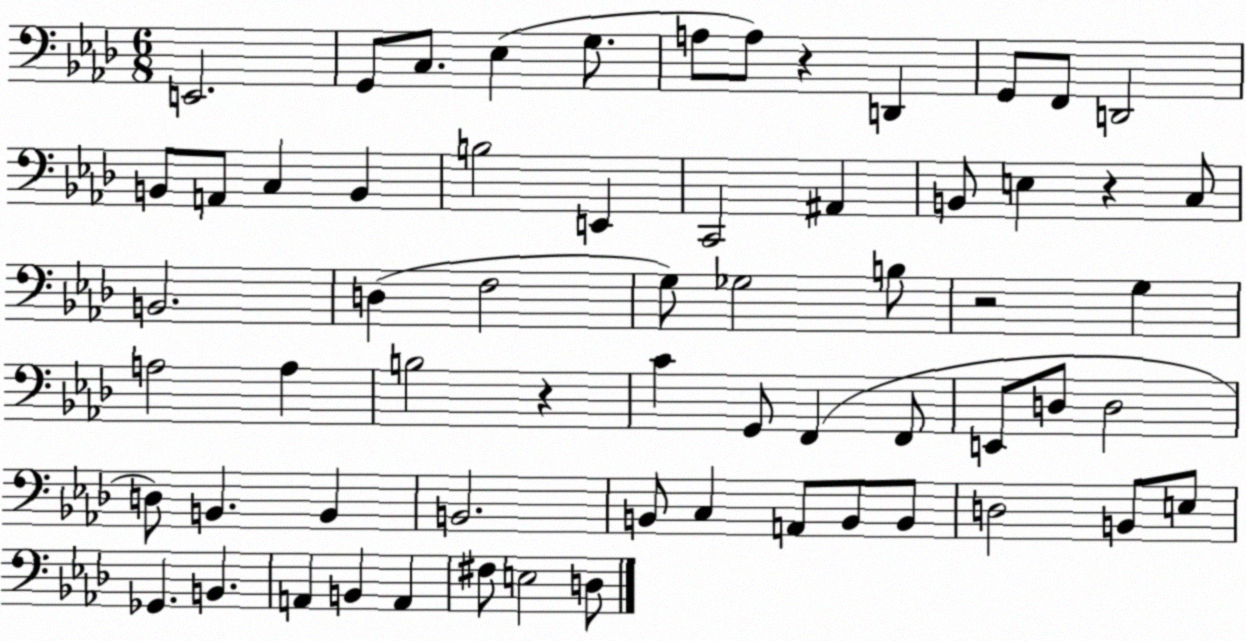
X:1
T:
M:6/8
L:1/8
K:Ab clef=bass
=E,,6 | G,, C,3/2 (E,2 G,3/2 | =A, =A,) z2 =D,,2 | G,, F,, =D,,4 |
=B,, =A,, C,2 =B,,2 | =B,4 =E,,2 | C,,4 ^A,,2 | =B,, =E,2 z2 C, |
=B,,6 | (=D,2 F,4 | G,) _G,4 =B, | z4 G,2 |
=A,4 =A,2 | =B,4 z2 | C2 G,, (F,,2 F,, | =E,, =D, =D,4 |
=D,) =B,,3 =B,,2 | =B,,6 | =B,, C,2 =A,, =B,, =B,, | =D,4 =B,, =E, |
_G,,3 =B,,3 | =A,,2 =B,,2 =A,,2 | ^F, =E,4 =D, |]